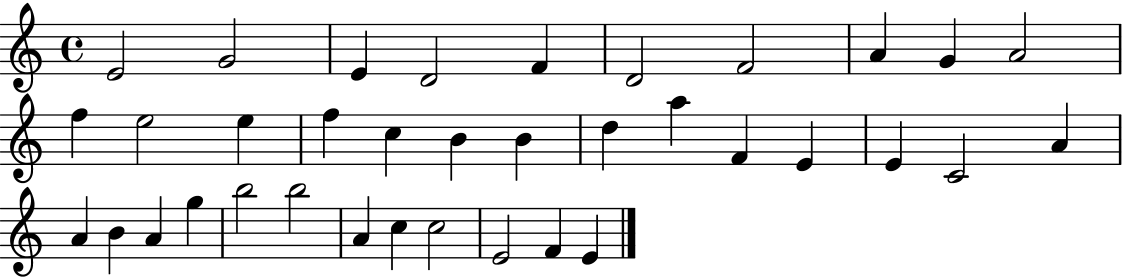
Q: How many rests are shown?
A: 0